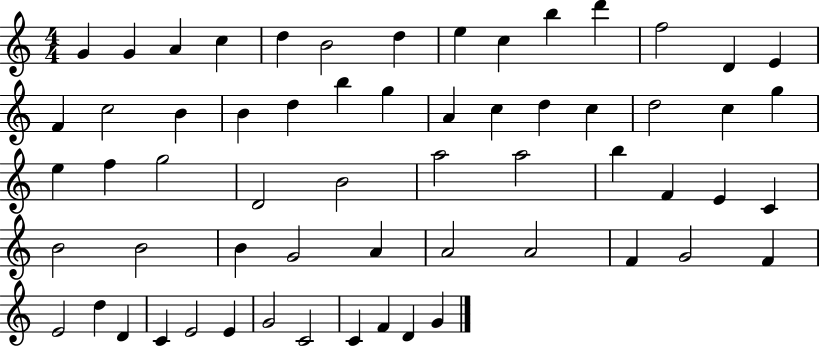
G4/q G4/q A4/q C5/q D5/q B4/h D5/q E5/q C5/q B5/q D6/q F5/h D4/q E4/q F4/q C5/h B4/q B4/q D5/q B5/q G5/q A4/q C5/q D5/q C5/q D5/h C5/q G5/q E5/q F5/q G5/h D4/h B4/h A5/h A5/h B5/q F4/q E4/q C4/q B4/h B4/h B4/q G4/h A4/q A4/h A4/h F4/q G4/h F4/q E4/h D5/q D4/q C4/q E4/h E4/q G4/h C4/h C4/q F4/q D4/q G4/q